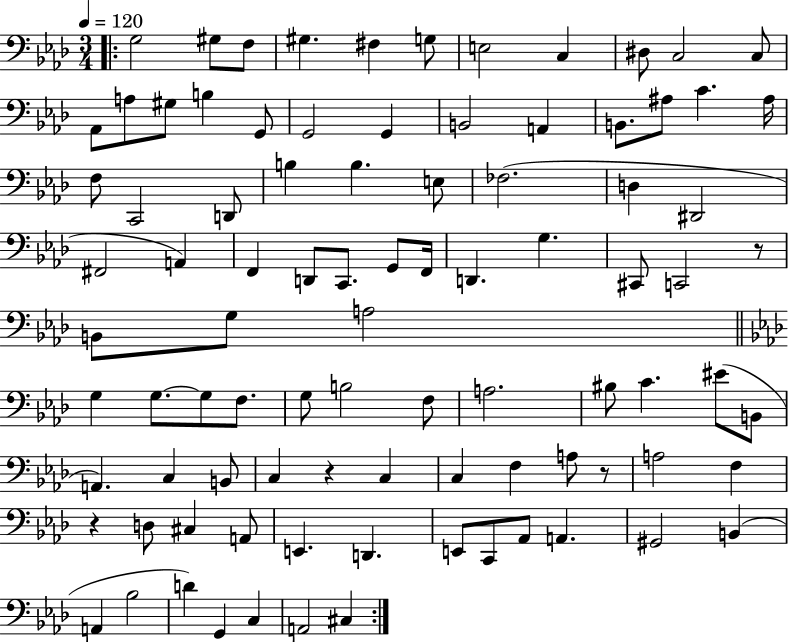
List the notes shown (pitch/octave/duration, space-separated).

G3/h G#3/e F3/e G#3/q. F#3/q G3/e E3/h C3/q D#3/e C3/h C3/e Ab2/e A3/e G#3/e B3/q G2/e G2/h G2/q B2/h A2/q B2/e. A#3/e C4/q. A#3/s F3/e C2/h D2/e B3/q B3/q. E3/e Fb3/h. D3/q D#2/h F#2/h A2/q F2/q D2/e C2/e. G2/e F2/s D2/q. G3/q. C#2/e C2/h R/e B2/e G3/e A3/h G3/q G3/e. G3/e F3/e. G3/e B3/h F3/e A3/h. B#3/e C4/q. E#4/e B2/e A2/q. C3/q B2/e C3/q R/q C3/q C3/q F3/q A3/e R/e A3/h F3/q R/q D3/e C#3/q A2/e E2/q. D2/q. E2/e C2/e Ab2/e A2/q. G#2/h B2/q A2/q Bb3/h D4/q G2/q C3/q A2/h C#3/q